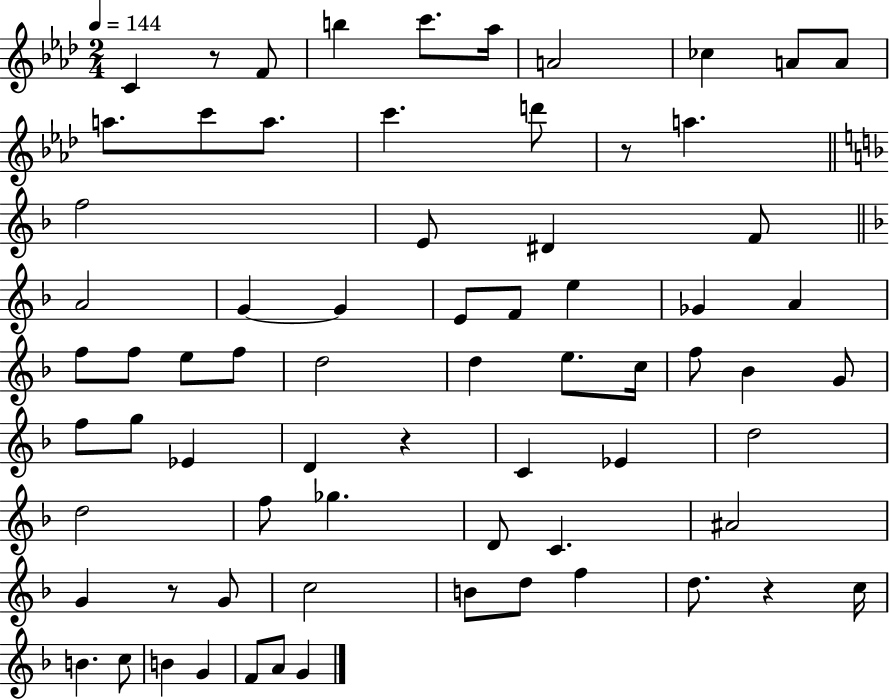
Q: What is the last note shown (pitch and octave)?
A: G4